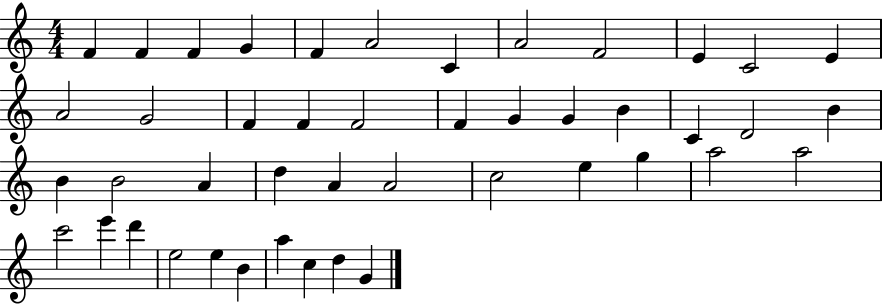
F4/q F4/q F4/q G4/q F4/q A4/h C4/q A4/h F4/h E4/q C4/h E4/q A4/h G4/h F4/q F4/q F4/h F4/q G4/q G4/q B4/q C4/q D4/h B4/q B4/q B4/h A4/q D5/q A4/q A4/h C5/h E5/q G5/q A5/h A5/h C6/h E6/q D6/q E5/h E5/q B4/q A5/q C5/q D5/q G4/q